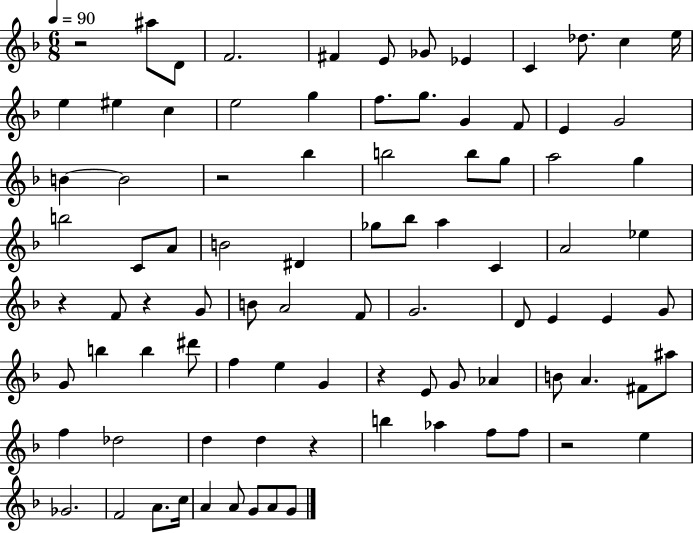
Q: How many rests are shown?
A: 7